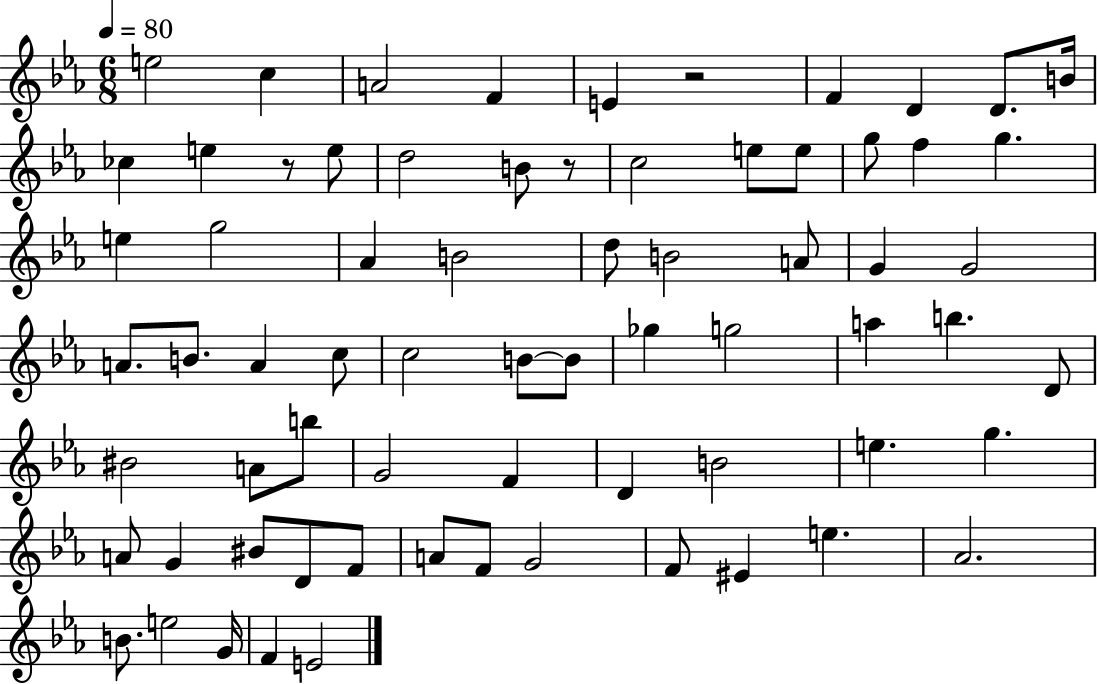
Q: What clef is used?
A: treble